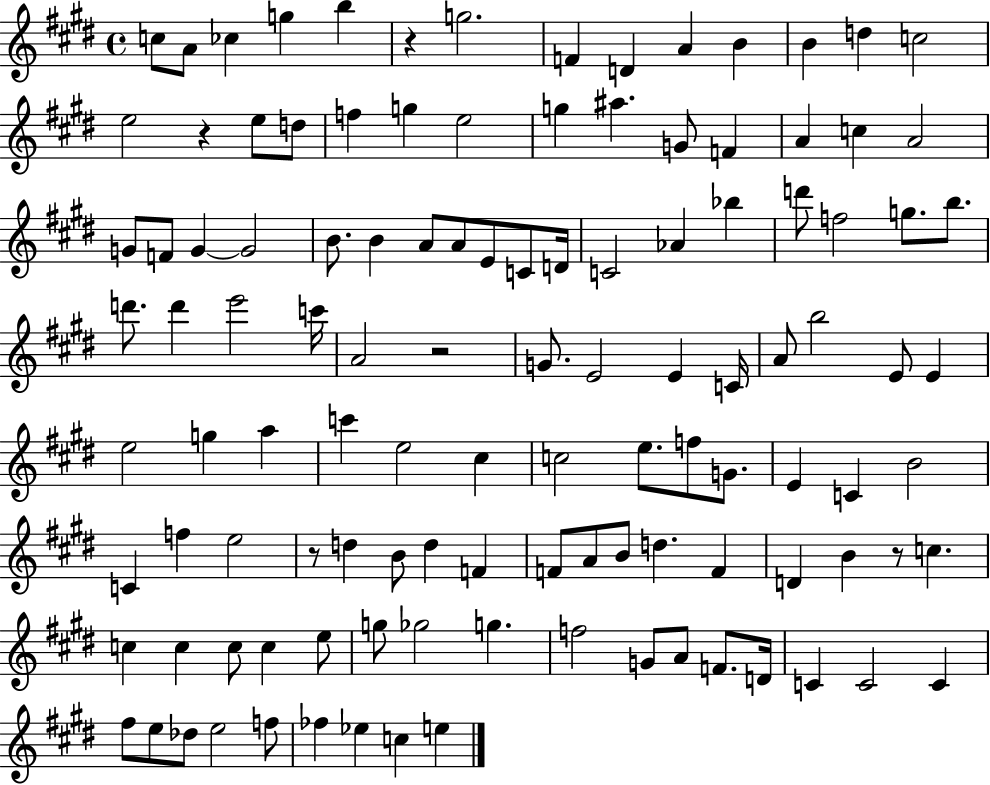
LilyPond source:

{
  \clef treble
  \time 4/4
  \defaultTimeSignature
  \key e \major
  c''8 a'8 ces''4 g''4 b''4 | r4 g''2. | f'4 d'4 a'4 b'4 | b'4 d''4 c''2 | \break e''2 r4 e''8 d''8 | f''4 g''4 e''2 | g''4 ais''4. g'8 f'4 | a'4 c''4 a'2 | \break g'8 f'8 g'4~ g'2 | b'8. b'4 a'8 a'8 e'8 c'8 d'16 | c'2 aes'4 bes''4 | d'''8 f''2 g''8. b''8. | \break d'''8. d'''4 e'''2 c'''16 | a'2 r2 | g'8. e'2 e'4 c'16 | a'8 b''2 e'8 e'4 | \break e''2 g''4 a''4 | c'''4 e''2 cis''4 | c''2 e''8. f''8 g'8. | e'4 c'4 b'2 | \break c'4 f''4 e''2 | r8 d''4 b'8 d''4 f'4 | f'8 a'8 b'8 d''4. f'4 | d'4 b'4 r8 c''4. | \break c''4 c''4 c''8 c''4 e''8 | g''8 ges''2 g''4. | f''2 g'8 a'8 f'8. d'16 | c'4 c'2 c'4 | \break fis''8 e''8 des''8 e''2 f''8 | fes''4 ees''4 c''4 e''4 | \bar "|."
}